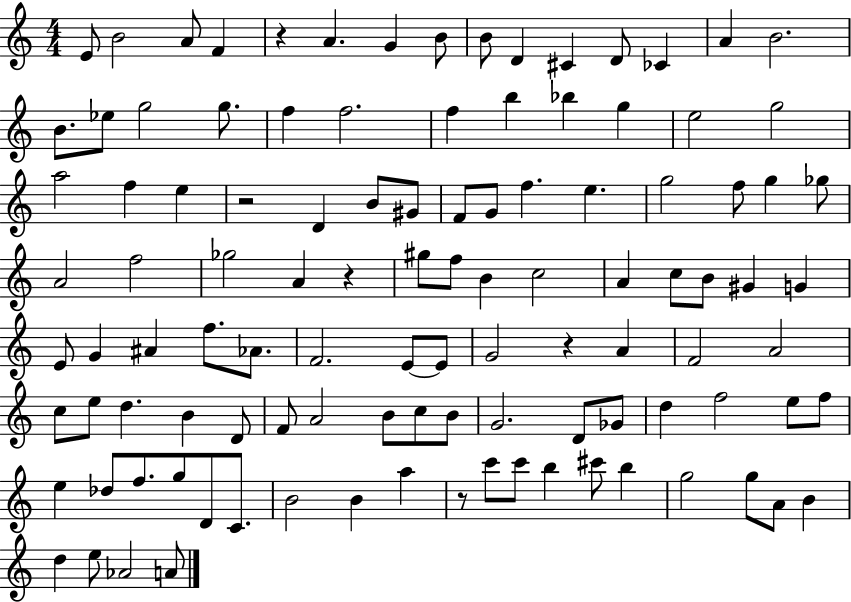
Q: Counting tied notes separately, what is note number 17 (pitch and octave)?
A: G5